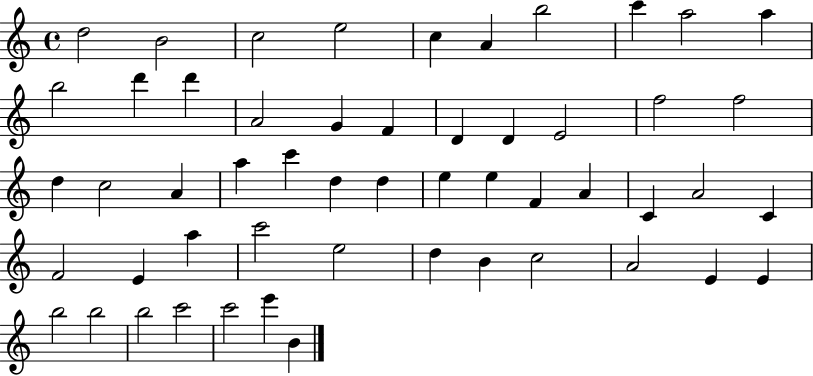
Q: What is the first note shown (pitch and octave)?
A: D5